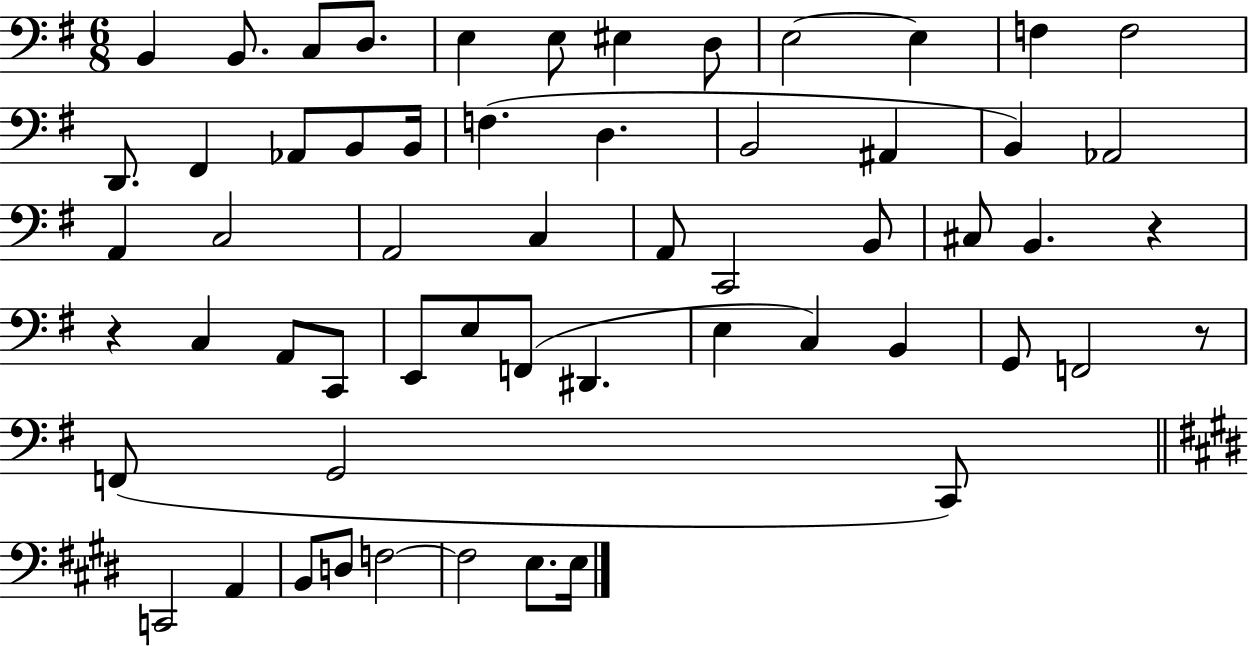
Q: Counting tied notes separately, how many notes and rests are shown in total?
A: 58